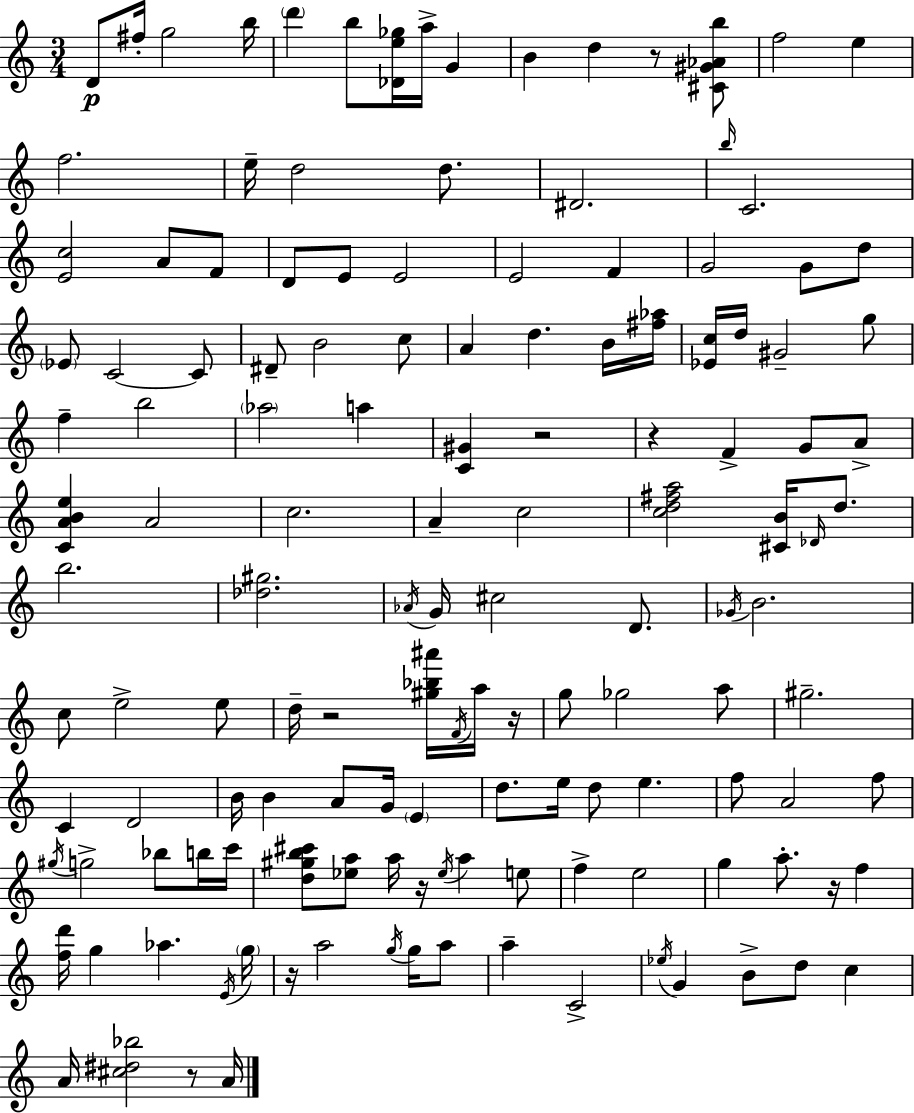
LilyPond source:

{
  \clef treble
  \numericTimeSignature
  \time 3/4
  \key a \minor
  d'8\p fis''16-. g''2 b''16 | \parenthesize d'''4 b''8 <des' e'' ges''>16 a''16-> g'4 | b'4 d''4 r8 <cis' gis' aes' b''>8 | f''2 e''4 | \break f''2. | e''16-- d''2 d''8. | dis'2. | \grace { b''16 } c'2. | \break <e' c''>2 a'8 f'8 | d'8 e'8 e'2 | e'2 f'4 | g'2 g'8 d''8 | \break \parenthesize ees'8 c'2~ c'8 | dis'8-- b'2 c''8 | a'4 d''4. b'16 <fis'' aes''>16 | <ees' c''>16 d''16 gis'2-- g''8 | \break f''4-- b''2 | \parenthesize aes''2 a''4 | <c' gis'>4 r2 | r4 f'4-> g'8 a'8-> | \break <c' a' b' e''>4 a'2 | c''2. | a'4-- c''2 | <c'' d'' fis'' a''>2 <cis' b'>16 \grace { des'16 } d''8. | \break b''2. | <des'' gis''>2. | \acciaccatura { aes'16 } g'16 cis''2 d'8. | \acciaccatura { ges'16 } b'2. | \break c''8 e''2-> e''8 | d''16-- r2 <gis'' bes'' ais'''>16 \acciaccatura { f'16 } a''16 r16 | g''8 ges''2 a''8 | gis''2.-- | \break c'4 d'2 | b'16 b'4 a'8 g'16 \parenthesize e'4 | d''8. e''16 d''8 e''4. | f''8 a'2 f''8 | \break \acciaccatura { gis''16 } g''2-> bes''8 b''16 c'''16 | <d'' gis'' b'' cis'''>8 <ees'' a''>8 a''16 r16 \acciaccatura { ees''16 } a''4 e''8 | f''4-> e''2 | g''4 a''8.-. r16 f''4 | \break <f'' d'''>16 g''4 aes''4. \acciaccatura { e'16 } \parenthesize g''16 | r16 a''2 \acciaccatura { g''16 } g''16 a''8 | a''4-- c'2-> | \acciaccatura { ees''16 } g'4 b'8-> d''8 c''4 | \break a'16 <cis'' dis'' bes''>2 r8 a'16 | \bar "|."
}